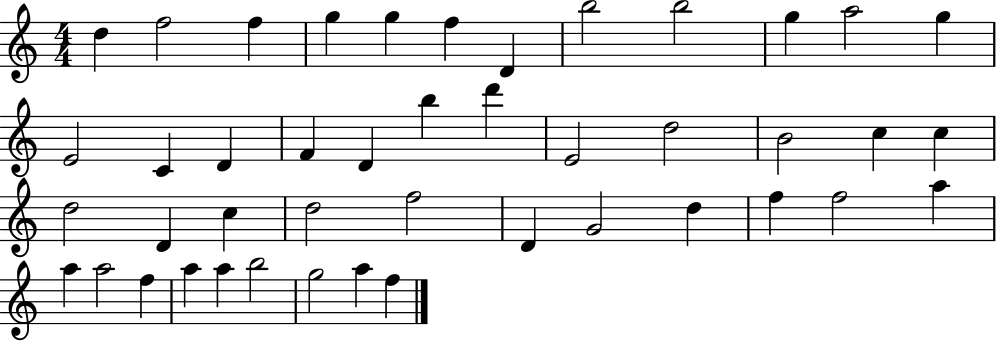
X:1
T:
M:4/4
L:1/8
K:C
d2 f4 f2 | g2 g2 f2 D2 | b4 b4 | g2 a4 g2 |
E4 C2 D2 | F2 D2 b2 d'2 | E4 d4 | B4 c2 c2 |
d4 D2 c2 | d4 f4 | D2 G4 d2 | f2 f4 a2 |
a2 a4 f2 | a2 a2 b4 | g4 a2 f2 |]